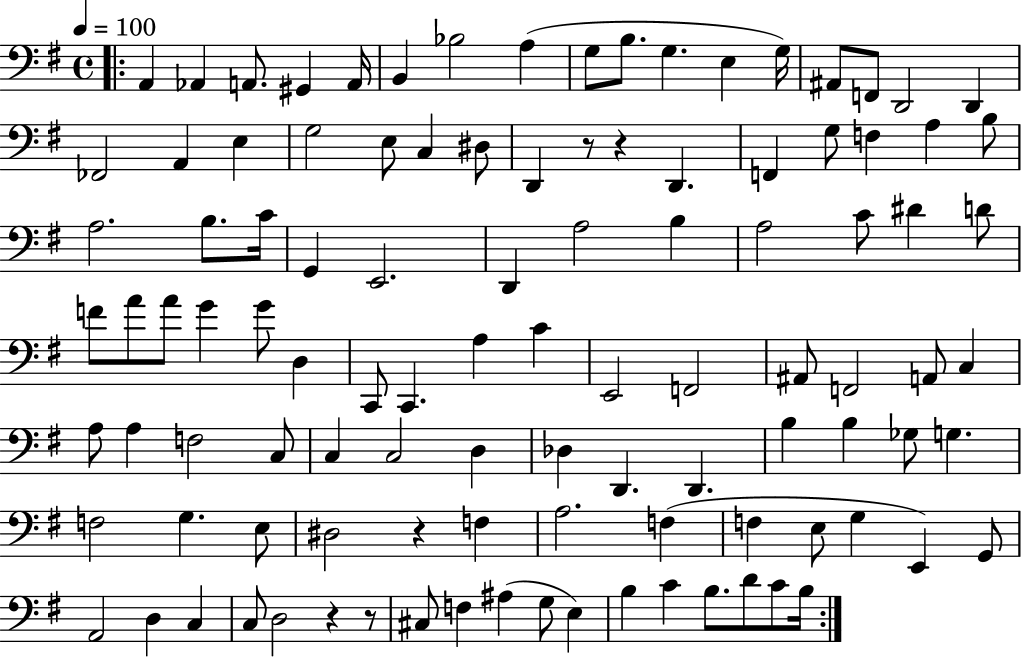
{
  \clef bass
  \time 4/4
  \defaultTimeSignature
  \key g \major
  \tempo 4 = 100
  \repeat volta 2 { \bar ".|:" a,4 aes,4 a,8. gis,4 a,16 | b,4 bes2 a4( | g8 b8. g4. e4 g16) | ais,8 f,8 d,2 d,4 | \break fes,2 a,4 e4 | g2 e8 c4 dis8 | d,4 r8 r4 d,4. | f,4 g8 f4 a4 b8 | \break a2. b8. c'16 | g,4 e,2. | d,4 a2 b4 | a2 c'8 dis'4 d'8 | \break f'8 a'8 a'8 g'4 g'8 d4 | c,8 c,4. a4 c'4 | e,2 f,2 | ais,8 f,2 a,8 c4 | \break a8 a4 f2 c8 | c4 c2 d4 | des4 d,4. d,4. | b4 b4 ges8 g4. | \break f2 g4. e8 | dis2 r4 f4 | a2. f4( | f4 e8 g4 e,4) g,8 | \break a,2 d4 c4 | c8 d2 r4 r8 | cis8 f4 ais4( g8 e4) | b4 c'4 b8. d'8 c'8 b16 | \break }
}